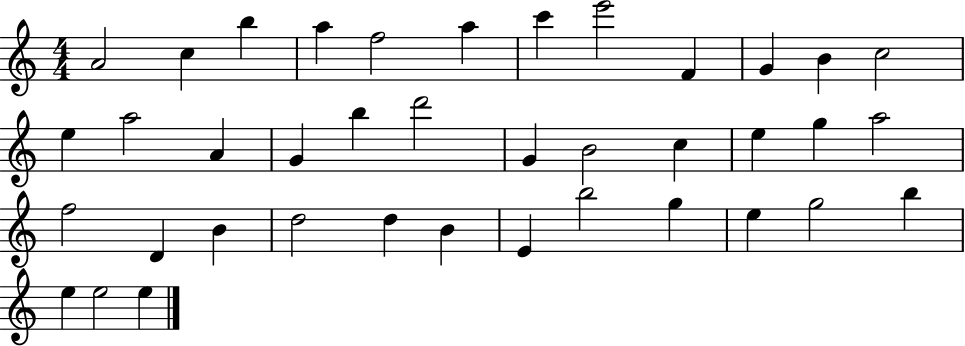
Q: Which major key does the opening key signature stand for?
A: C major